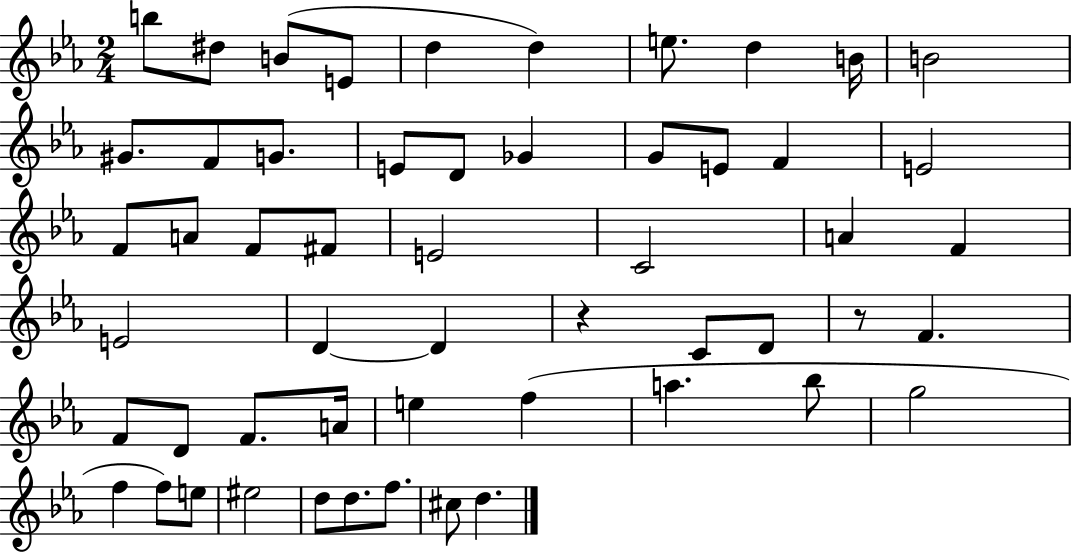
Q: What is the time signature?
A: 2/4